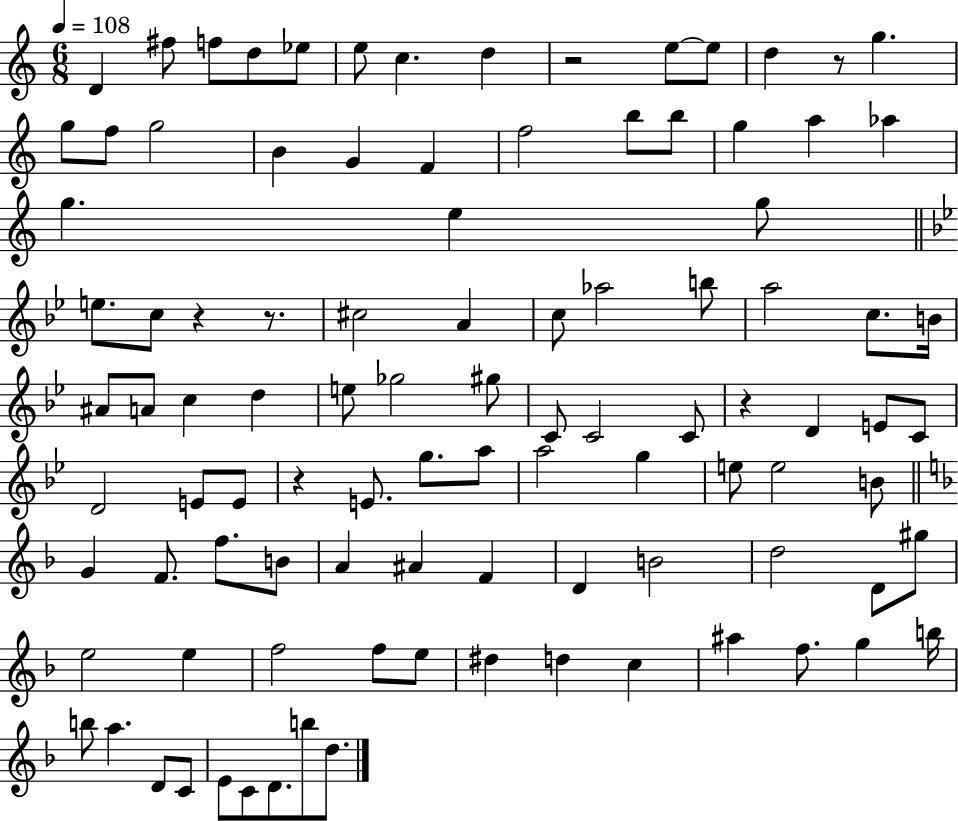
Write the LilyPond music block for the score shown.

{
  \clef treble
  \numericTimeSignature
  \time 6/8
  \key c \major
  \tempo 4 = 108
  d'4 fis''8 f''8 d''8 ees''8 | e''8 c''4. d''4 | r2 e''8~ e''8 | d''4 r8 g''4. | \break g''8 f''8 g''2 | b'4 g'4 f'4 | f''2 b''8 b''8 | g''4 a''4 aes''4 | \break g''4. e''4 g''8 | \bar "||" \break \key bes \major e''8. c''8 r4 r8. | cis''2 a'4 | c''8 aes''2 b''8 | a''2 c''8. b'16 | \break ais'8 a'8 c''4 d''4 | e''8 ges''2 gis''8 | c'8 c'2 c'8 | r4 d'4 e'8 c'8 | \break d'2 e'8 e'8 | r4 e'8. g''8. a''8 | a''2 g''4 | e''8 e''2 b'8 | \break \bar "||" \break \key f \major g'4 f'8. f''8. b'8 | a'4 ais'4 f'4 | d'4 b'2 | d''2 d'8 gis''8 | \break e''2 e''4 | f''2 f''8 e''8 | dis''4 d''4 c''4 | ais''4 f''8. g''4 b''16 | \break b''8 a''4. d'8 c'8 | e'8 c'8 d'8. b''8 d''8. | \bar "|."
}